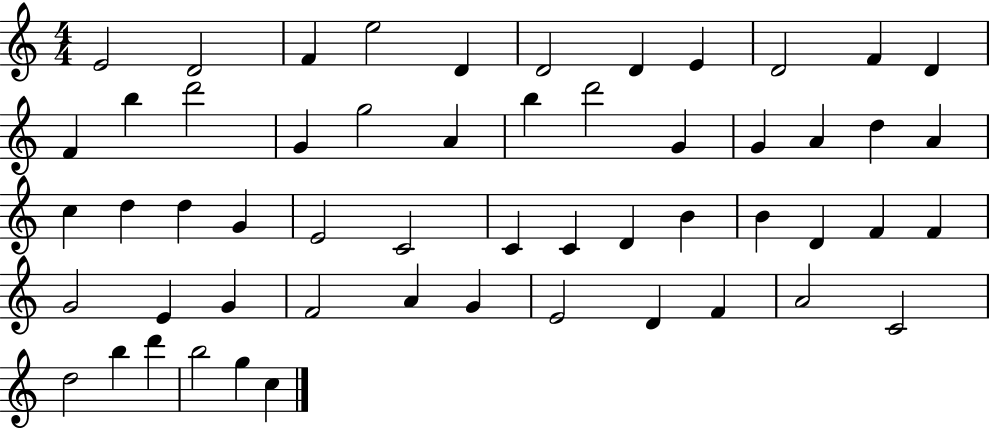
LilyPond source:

{
  \clef treble
  \numericTimeSignature
  \time 4/4
  \key c \major
  e'2 d'2 | f'4 e''2 d'4 | d'2 d'4 e'4 | d'2 f'4 d'4 | \break f'4 b''4 d'''2 | g'4 g''2 a'4 | b''4 d'''2 g'4 | g'4 a'4 d''4 a'4 | \break c''4 d''4 d''4 g'4 | e'2 c'2 | c'4 c'4 d'4 b'4 | b'4 d'4 f'4 f'4 | \break g'2 e'4 g'4 | f'2 a'4 g'4 | e'2 d'4 f'4 | a'2 c'2 | \break d''2 b''4 d'''4 | b''2 g''4 c''4 | \bar "|."
}